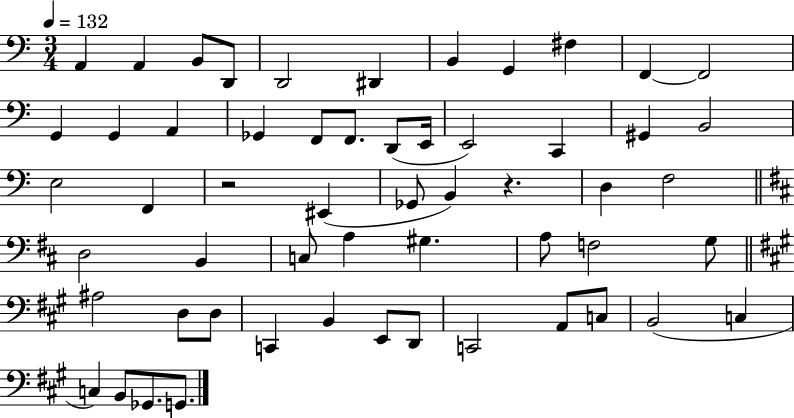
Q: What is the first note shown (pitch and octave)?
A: A2